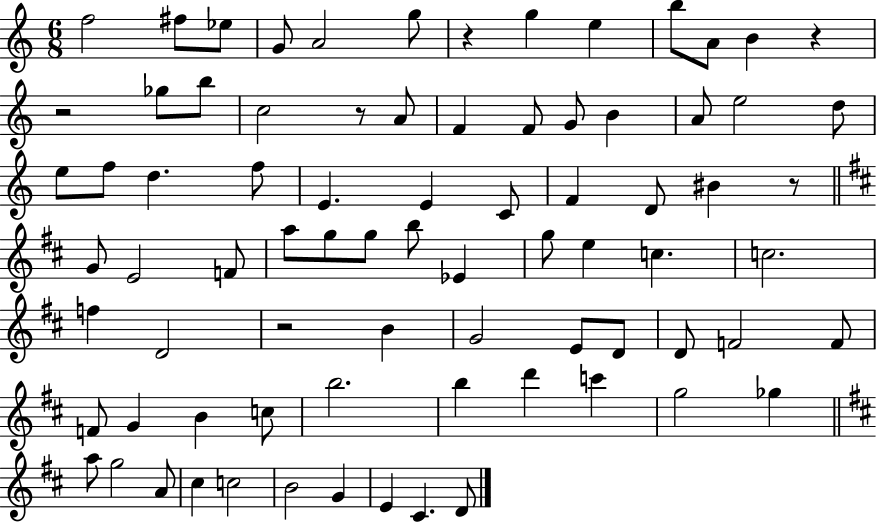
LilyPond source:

{
  \clef treble
  \numericTimeSignature
  \time 6/8
  \key c \major
  f''2 fis''8 ees''8 | g'8 a'2 g''8 | r4 g''4 e''4 | b''8 a'8 b'4 r4 | \break r2 ges''8 b''8 | c''2 r8 a'8 | f'4 f'8 g'8 b'4 | a'8 e''2 d''8 | \break e''8 f''8 d''4. f''8 | e'4. e'4 c'8 | f'4 d'8 bis'4 r8 | \bar "||" \break \key b \minor g'8 e'2 f'8 | a''8 g''8 g''8 b''8 ees'4 | g''8 e''4 c''4. | c''2. | \break f''4 d'2 | r2 b'4 | g'2 e'8 d'8 | d'8 f'2 f'8 | \break f'8 g'4 b'4 c''8 | b''2. | b''4 d'''4 c'''4 | g''2 ges''4 | \break \bar "||" \break \key d \major a''8 g''2 a'8 | cis''4 c''2 | b'2 g'4 | e'4 cis'4. d'8 | \break \bar "|."
}